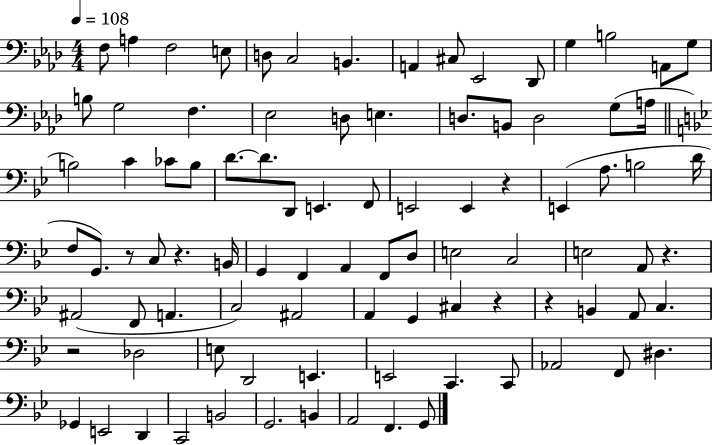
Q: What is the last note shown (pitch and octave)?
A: G2